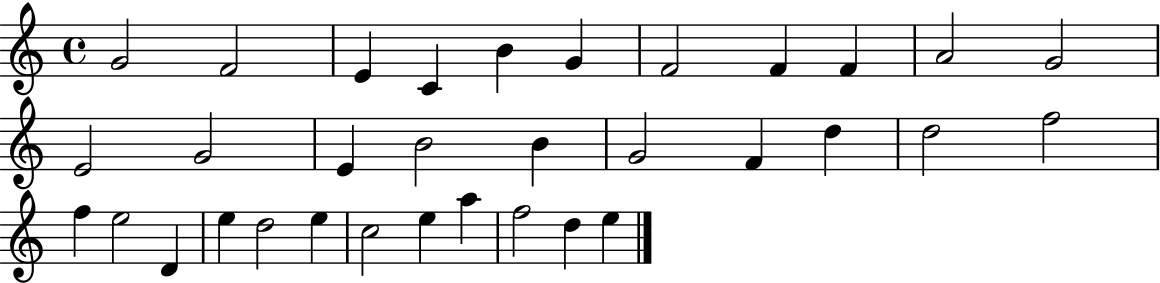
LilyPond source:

{
  \clef treble
  \time 4/4
  \defaultTimeSignature
  \key c \major
  g'2 f'2 | e'4 c'4 b'4 g'4 | f'2 f'4 f'4 | a'2 g'2 | \break e'2 g'2 | e'4 b'2 b'4 | g'2 f'4 d''4 | d''2 f''2 | \break f''4 e''2 d'4 | e''4 d''2 e''4 | c''2 e''4 a''4 | f''2 d''4 e''4 | \break \bar "|."
}